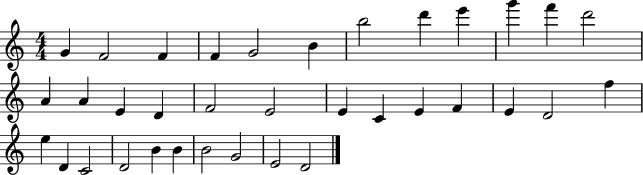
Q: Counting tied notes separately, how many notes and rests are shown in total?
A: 35